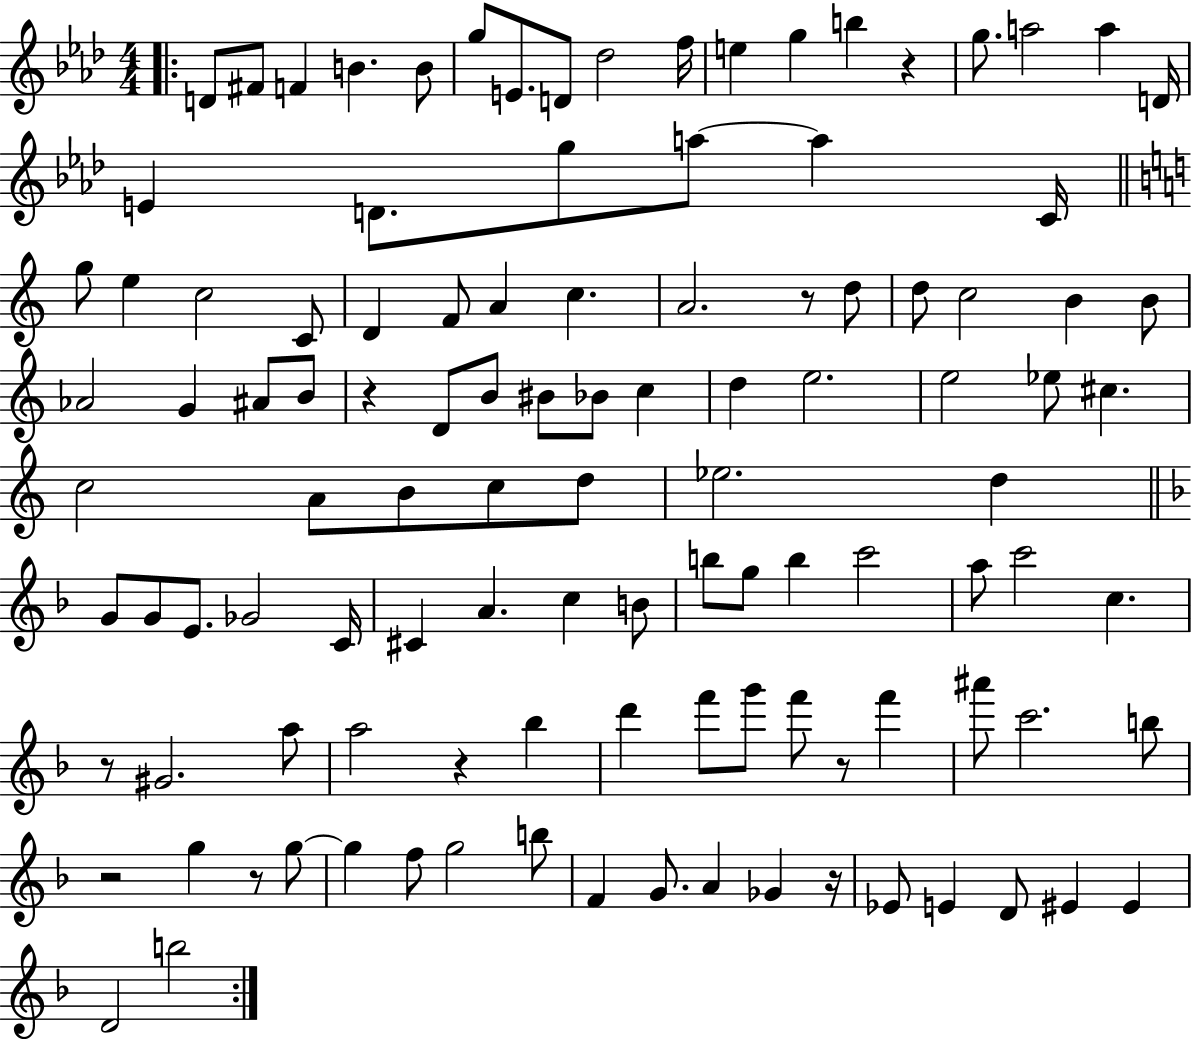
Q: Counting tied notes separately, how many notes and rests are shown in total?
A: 112